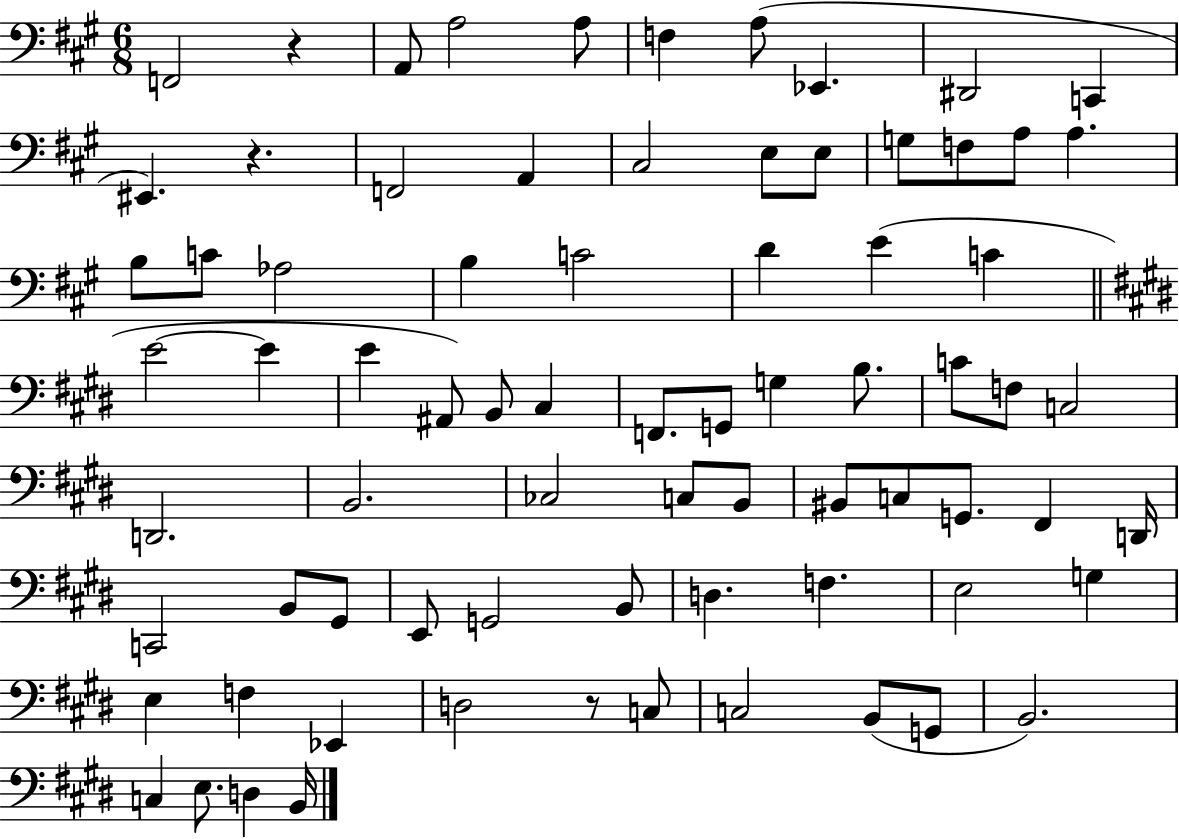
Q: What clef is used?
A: bass